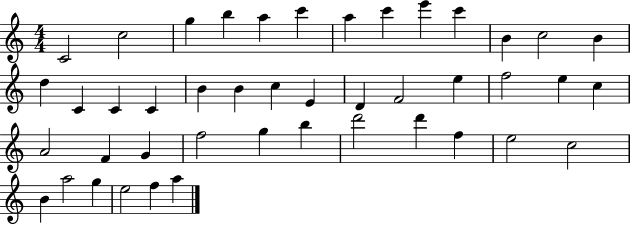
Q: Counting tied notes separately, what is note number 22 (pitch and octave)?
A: D4